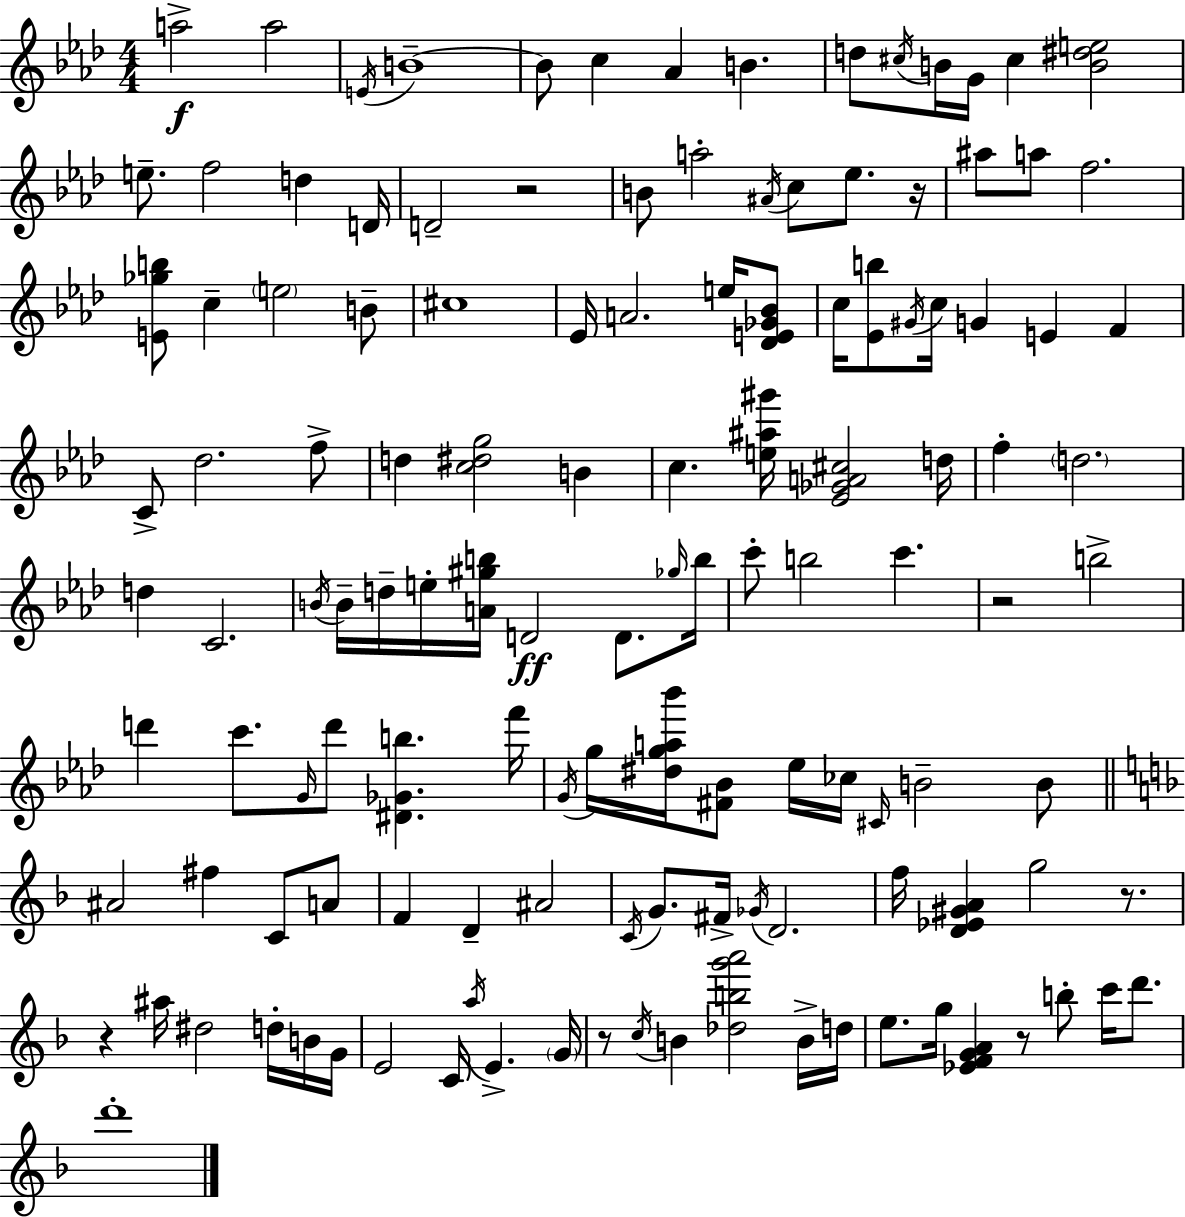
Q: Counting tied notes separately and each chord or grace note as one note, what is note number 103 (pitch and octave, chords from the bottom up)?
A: D5